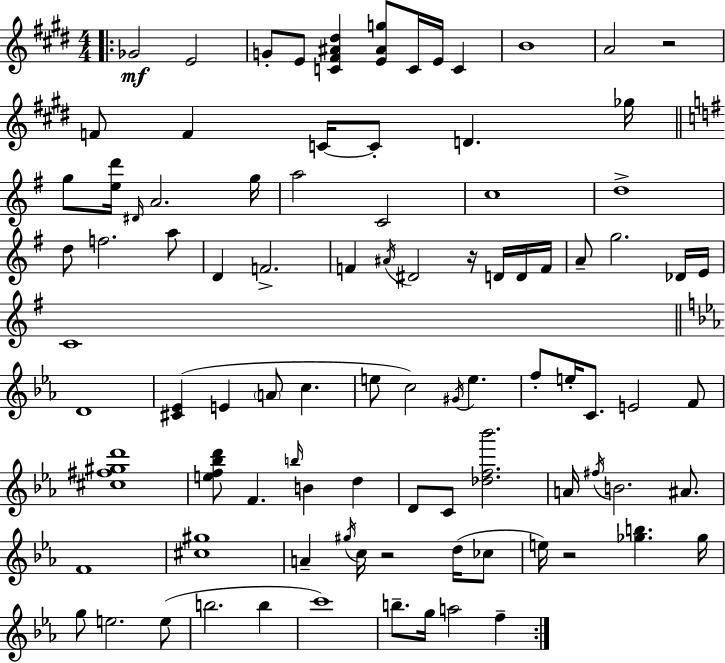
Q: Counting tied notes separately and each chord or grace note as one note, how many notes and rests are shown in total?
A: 93